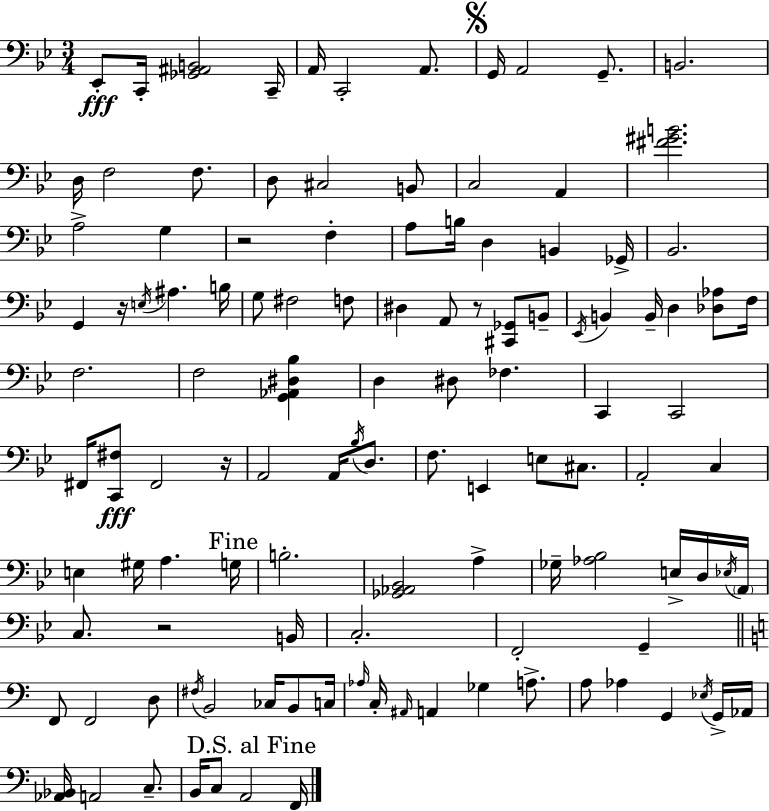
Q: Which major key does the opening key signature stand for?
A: Bb major